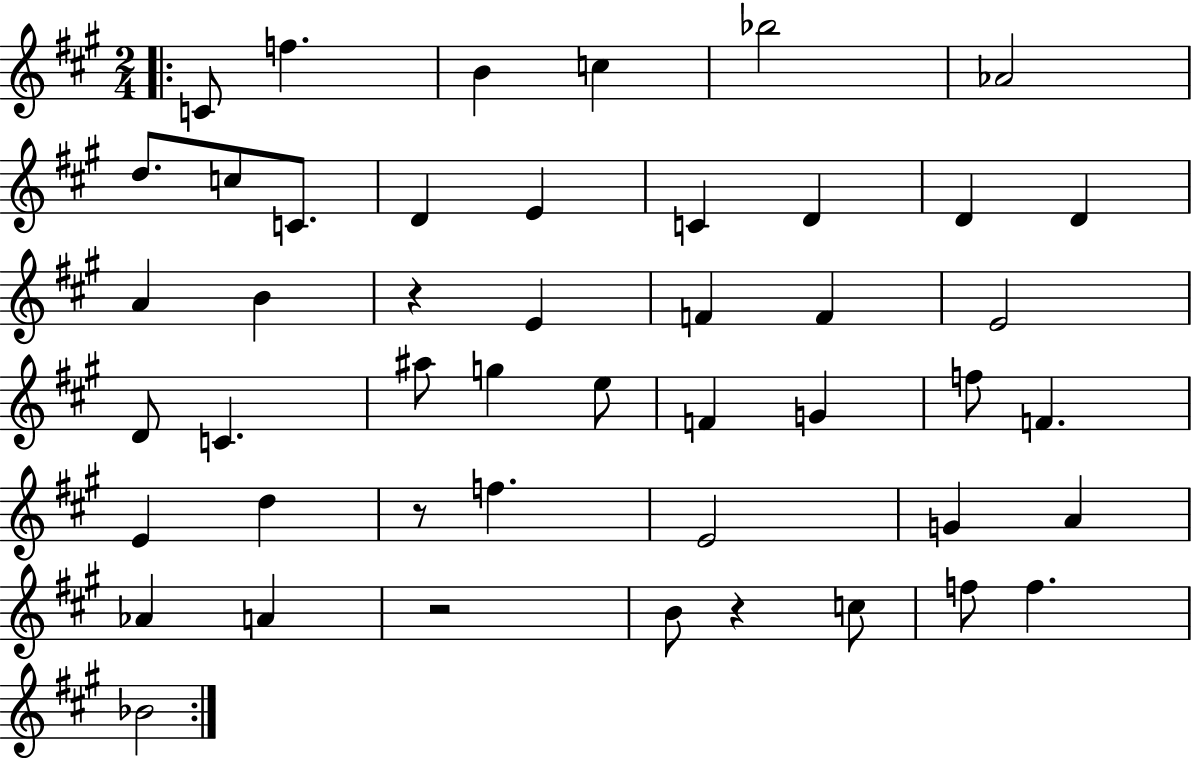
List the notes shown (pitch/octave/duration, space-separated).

C4/e F5/q. B4/q C5/q Bb5/h Ab4/h D5/e. C5/e C4/e. D4/q E4/q C4/q D4/q D4/q D4/q A4/q B4/q R/q E4/q F4/q F4/q E4/h D4/e C4/q. A#5/e G5/q E5/e F4/q G4/q F5/e F4/q. E4/q D5/q R/e F5/q. E4/h G4/q A4/q Ab4/q A4/q R/h B4/e R/q C5/e F5/e F5/q. Bb4/h